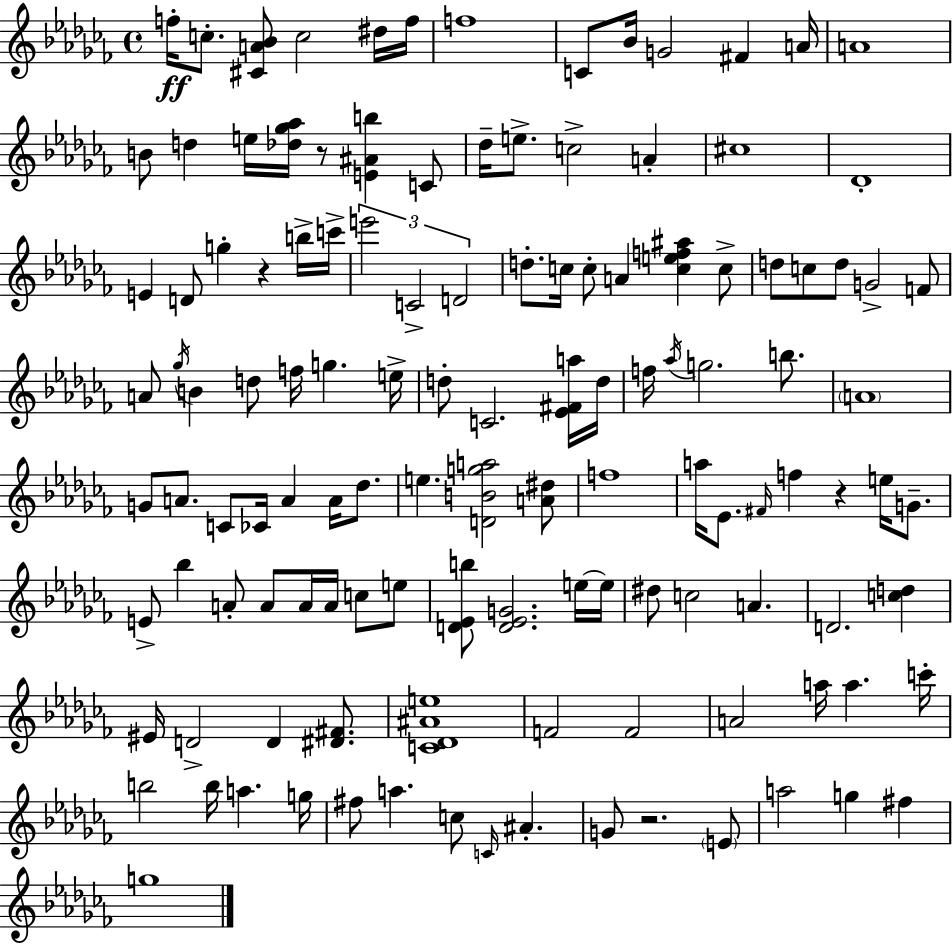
{
  \clef treble
  \time 4/4
  \defaultTimeSignature
  \key aes \minor
  f''16-.\ff c''8.-. <cis' a' bes'>8 c''2 dis''16 f''16 | f''1 | c'8 bes'16 g'2 fis'4 a'16 | a'1 | \break b'8 d''4 e''16 <des'' ges'' aes''>16 r8 <e' ais' b''>4 c'8 | des''16-- e''8.-> c''2-> a'4-. | cis''1 | des'1-. | \break e'4 d'8 g''4-. r4 b''16-> c'''16-> | \tuplet 3/2 { e'''2 c'2-> d'2 } | d''8.-. c''16 c''8-. a'4 <c'' e'' f'' ais''>4 c''8-> | d''8 c''8 d''8 g'2-> f'8 | \break a'8 \acciaccatura { ges''16 } b'4 d''8 f''16 g''4. e''16-> | d''8-. c'2. <ees' fis' a''>16 d''16 | f''16 \acciaccatura { aes''16 } g''2. b''8. | \parenthesize a'1 | \break g'8 a'8. c'8 ces'16 a'4 a'16 des''8. | e''4. <d' b' g'' a''>2 <a' dis''>8 | f''1 | a''16 ees'8. \grace { fis'16 } f''4 r4 e''16 g'8.-- | \break e'8-> bes''4 a'8-. a'8 a'16 a'16 c''8 e''8 | <d' ees' b''>8 <d' ees' g'>2. e''16~ e''16 | dis''8 c''2 a'4. | d'2. <c'' d''>4 | \break eis'16 d'2-> d'4 <dis' fis'>8. | <c' des' ais' e''>1 | f'2 f'2 | a'2 a''16 a''4. c'''16-. | \break b''2 b''16 a''4. g''16 | fis''8 a''4. c''8 \grace { c'16 } ais'4.-. | g'8 r2. \parenthesize e'8 | a''2 g''4 fis''4 | \break g''1 | \bar "|."
}